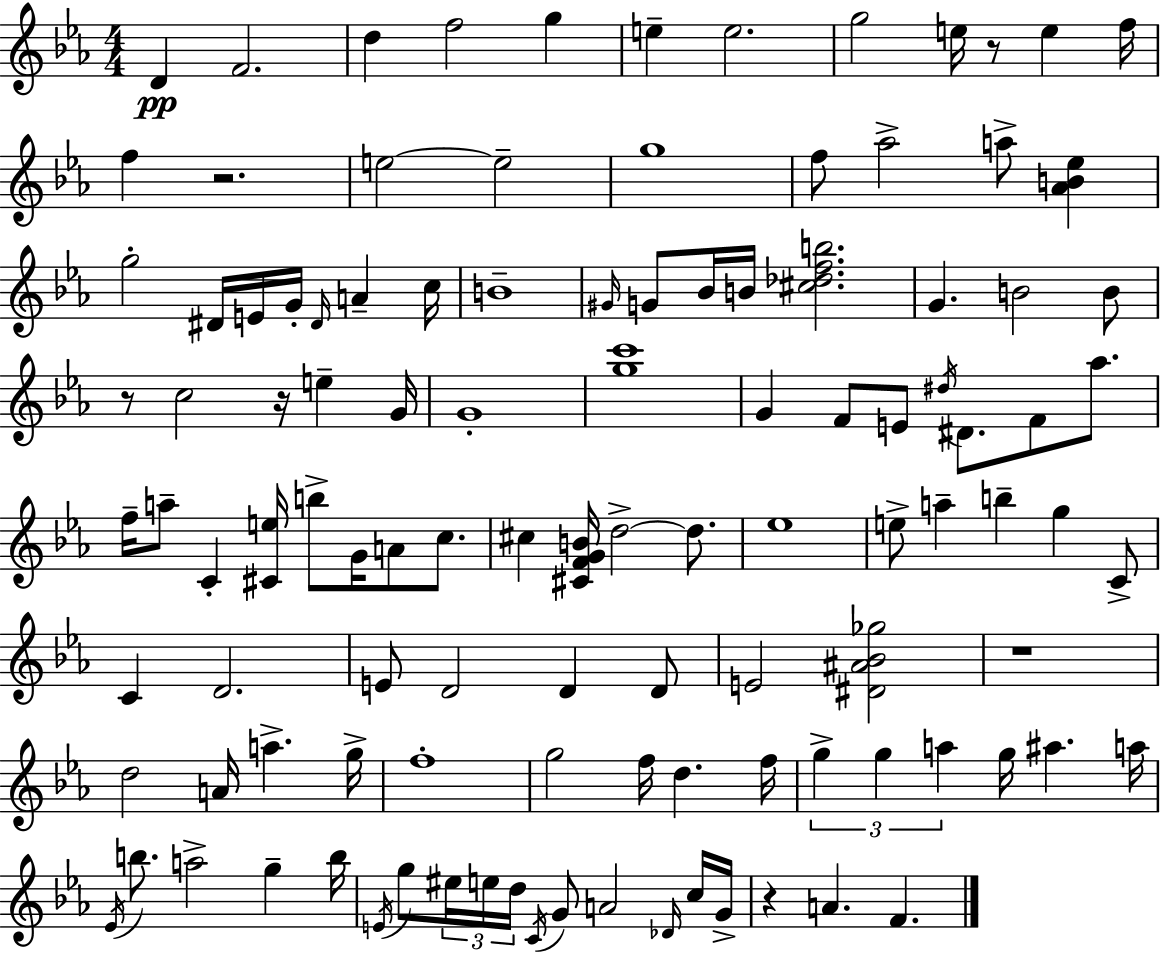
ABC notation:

X:1
T:
M:4/4
L:1/8
K:Eb
!pp!D2 F6 | d2 f4 g2 | !tenuto!=e2 =e6 | g4 =e/2 z =e2 f/2 |
f2 z6 | =e4- !tenuto!=e4 | g8 | f !accent!a4 !accent!=a [_A=Be]2 |
.g4 ^D/2 =E/2 .G/2 {^D/2} !tenuto!=A2 c/2 | !tenuto!=B8 | {^G/2} =G B/2 =B/2 [^c_df=b]6 | G3 =B4 =B |
z c4 z/2 !tenuto!=e2 G/2 | .G8 | [gc']8 | G2 F =E {/^d/2} ^D3/2 F a3/2 |
!tenuto!f/2 !tenuto!=a .C2 [^C=e]/2 !accent!=b G/2 =A =c3/2 | ^c2 [^CFG=B]/2 !accent!d4- d3/2 | e8 | !accent!=e !tenuto!=a2 !tenuto!=b2 g2 !accent!C |
C2 D6 | =E D4 D2 D | =E4 [^D^AB_g]4 | z8 |
d4 =A/2 !accent!=a3 !accent!g/2 | .f8 | g4 f/2 d3 f/2 | (3!accent!g2 g2 =a2 g/2 ^a3 =a/2 |
{/E/2} =b3/2 !accent!=a4 !tenuto!g2 =b/2 | {/=E/2} g (3^e/2 =e/2 d/2 {/C/2} G =A4 {_D/2} c/2 !accent!G/2 | z2 =A3 F3 |]